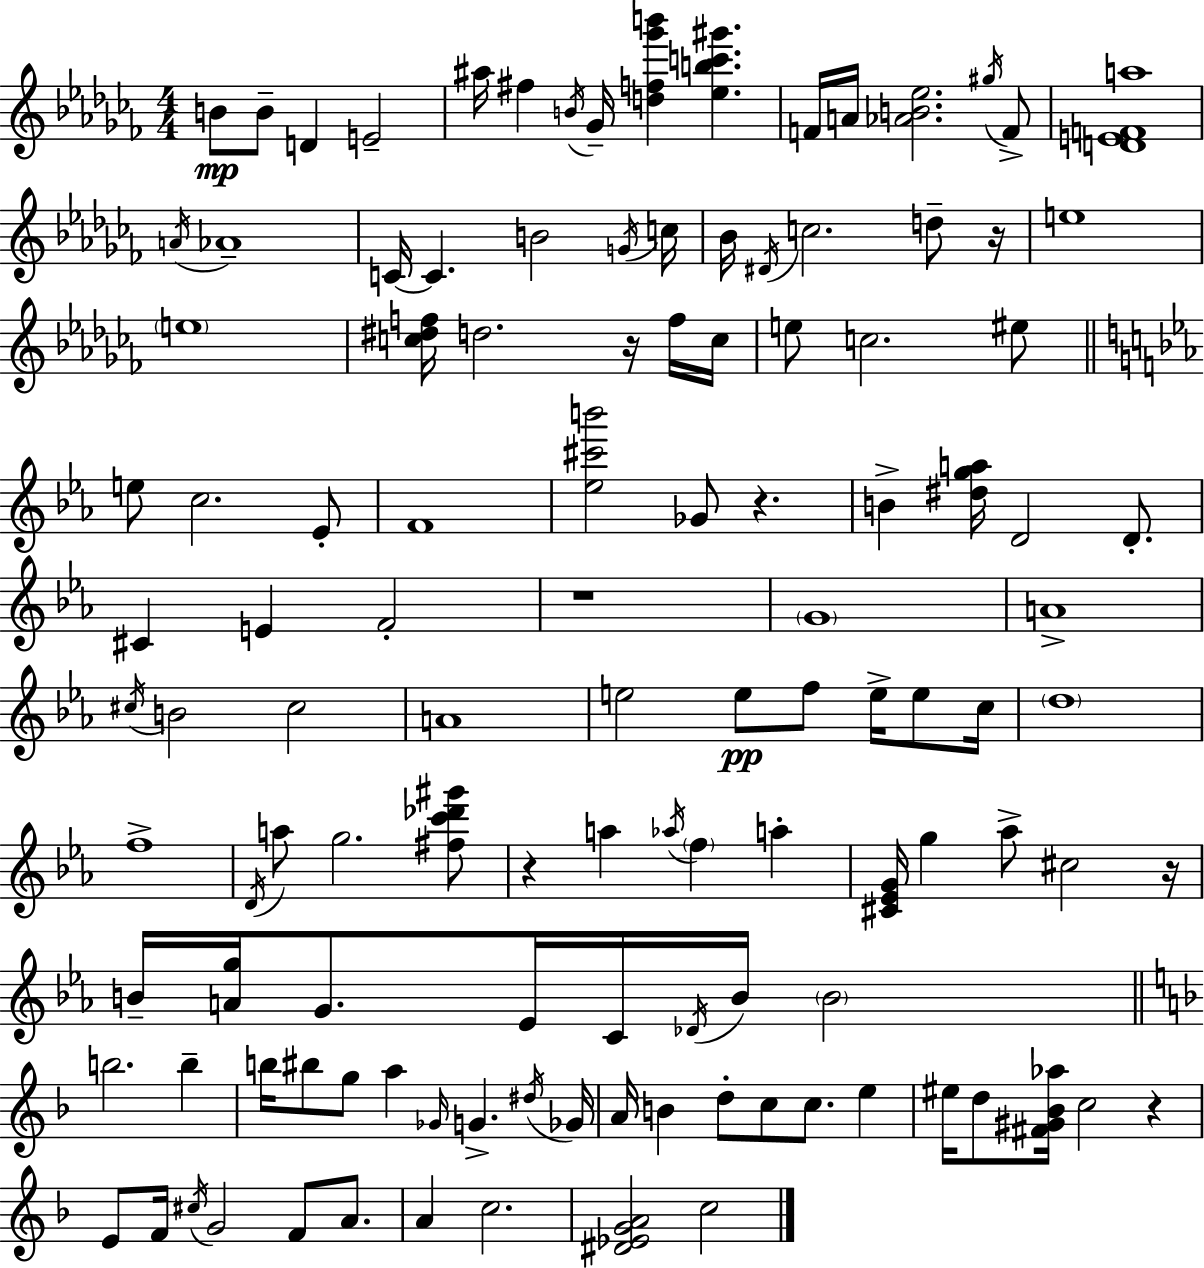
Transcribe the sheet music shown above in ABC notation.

X:1
T:
M:4/4
L:1/8
K:Abm
!mp!=B !tenuto!=B =D2 !tenuto!=E4 | ^a/2 ^f2 {/=B/2} !tenuto!G/2 [=d=fg'=b']2 [e=b=c'^g']3 | =F/2 =A/2 [_A=Be]6 {/^g/2} !accent!=F | [=D=E=F=a]8 |
{/=A/2} !tenuto!_A8 | =C/2- =C3 =B4 {/=G/2} =c/2 | B/2 {/^D/2} =c6 !tenuto!=d z/2 | =e8 |
=e8 | [=c^d=f]/2 =d6 z/2 =f/2 =c/2 | =e =c6 ^e ||
K:Eb
=e c6 ._E | F8 | [e^c'=b']4 _G z3 | !accent!=B2 [^dg=a]/2 =D4 .=D3/2 |
^C2 =E2 .F4 | z8 | G8 | !accent!=A8 |
{/^c/2} =B4 ^c4 | =A8 | =e4 !pp!=e f !accent!=e/2 =e c/2 | d8 |
!accent!f8 | {/D/2} =a g6 [^fc'_d'^g'] | z2 =a2 {/_a/2} f2 .=a2 | [^CEG]/2 g2 !accent!a ^c4 z/2 |
!tenuto!=B/2 [=Ag]/2 G3/2 E/2 C/2 {/_D/2} =B/2 =B4 ||
K:F
=b6 !tenuto!=b2 | =b/2 ^b g a2 {_G/2} !accent!=G3 {/^d/2} _G/2 | A/2 =B2 .d c c3/2 e2 | ^e/2 d [^F^GB_a]/2 c4 z2 |
E F/2 {/^c/2} G4 F A3/2 | A2 c6 | [^D_EGA]4 c4 |]